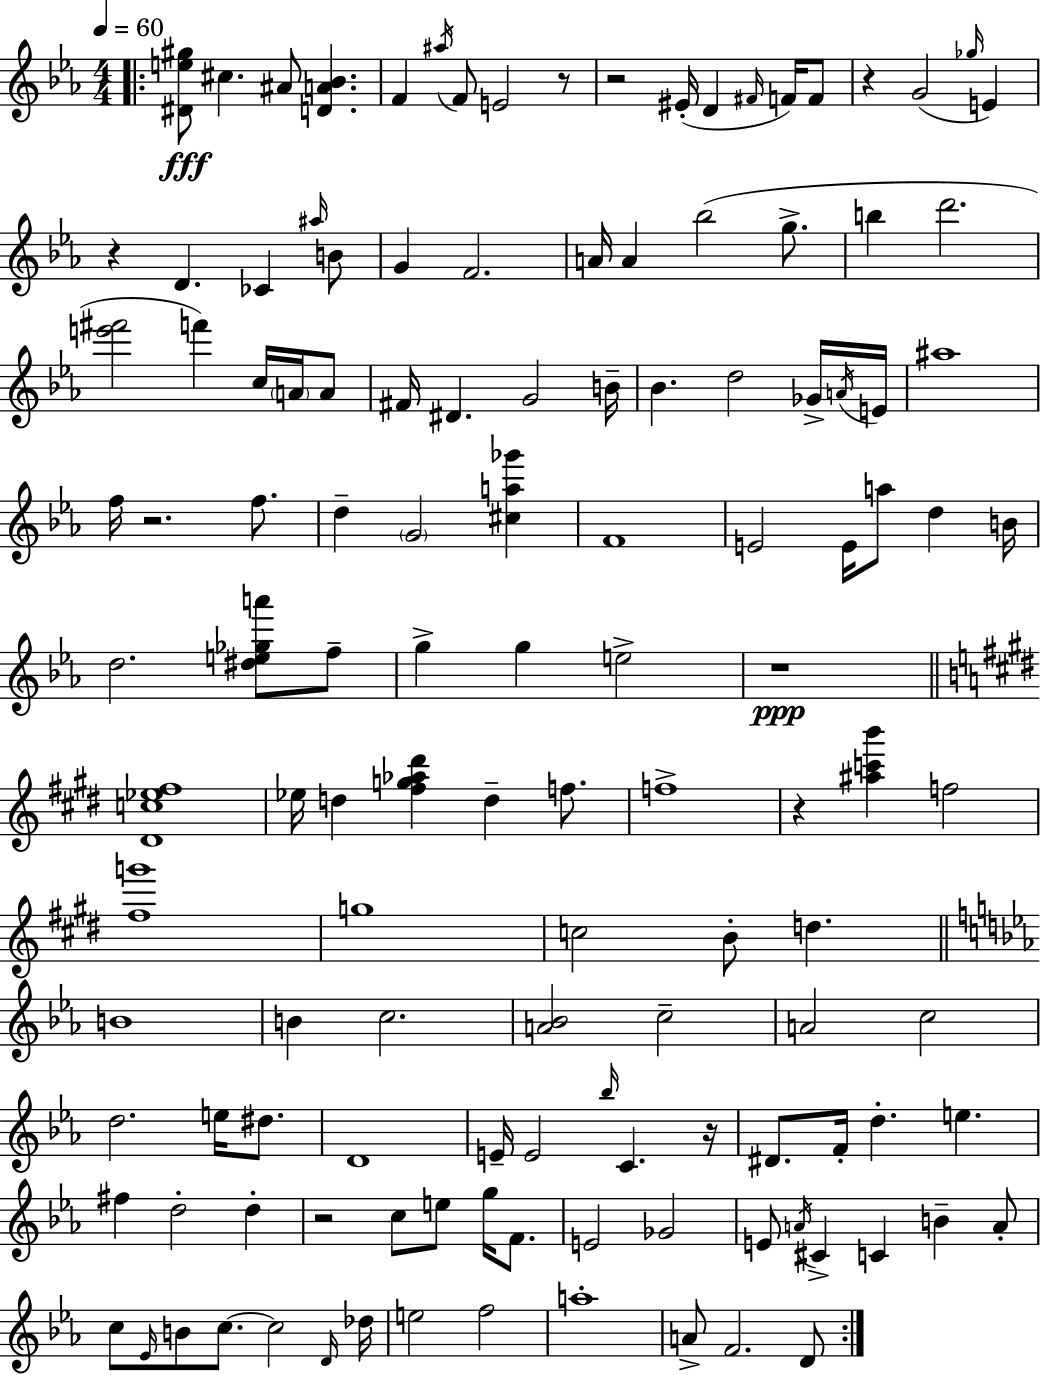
[D#4,E5,G#5]/e C#5/q. A#4/e [D4,A4,Bb4]/q. F4/q {A#5/s} F4/e E4/h R/e R/h E#4/s D4/q {F#4/s} F4/s F4/e R/q G4/h {Gb5/s} E4/q R/q D4/q. Cb4/q {A#5/s} B4/e G4/q F4/h. A4/s A4/q Bb5/h G5/e. B5/q D6/h. [E6,F#6]/h F6/q C5/s A4/s A4/e F#4/s D#4/q. G4/h B4/s Bb4/q. D5/h Gb4/s {A4/s} E4/s A#5/w F5/s R/h. F5/e. D5/q G4/h [C#5,A5,Gb6]/q F4/w E4/h E4/s A5/e D5/q B4/s D5/h. [D#5,E5,Gb5,A6]/e F5/e G5/q G5/q E5/h R/w [D#4,C5,Eb5,F#5]/w Eb5/s D5/q [F#5,G5,Ab5,D#6]/q D5/q F5/e. F5/w R/q [A#5,C6,B6]/q F5/h [F#5,G6]/w G5/w C5/h B4/e D5/q. B4/w B4/q C5/h. [A4,Bb4]/h C5/h A4/h C5/h D5/h. E5/s D#5/e. D4/w E4/s E4/h {Bb5/s} C4/q. R/s D#4/e. F4/s D5/q. E5/q. F#5/q D5/h D5/q R/h C5/e E5/e G5/s F4/e. E4/h Gb4/h E4/e {A4/s} C#4/q C4/q B4/q A4/e C5/e {Eb4/s} B4/e C5/e. C5/h {D4/s} Db5/s E5/h F5/h A5/w A4/e F4/h. D4/e